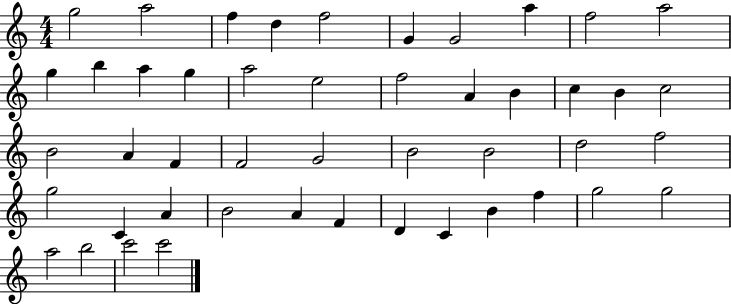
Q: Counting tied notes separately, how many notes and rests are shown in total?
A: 47